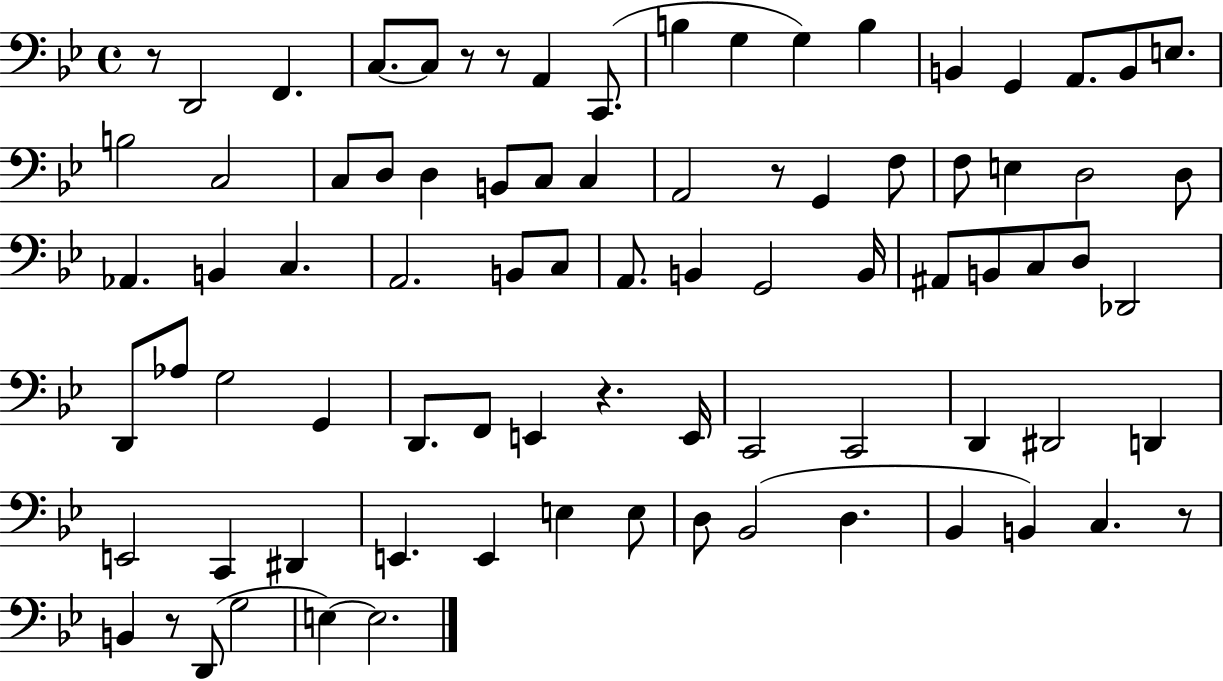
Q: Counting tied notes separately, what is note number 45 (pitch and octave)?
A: Db2